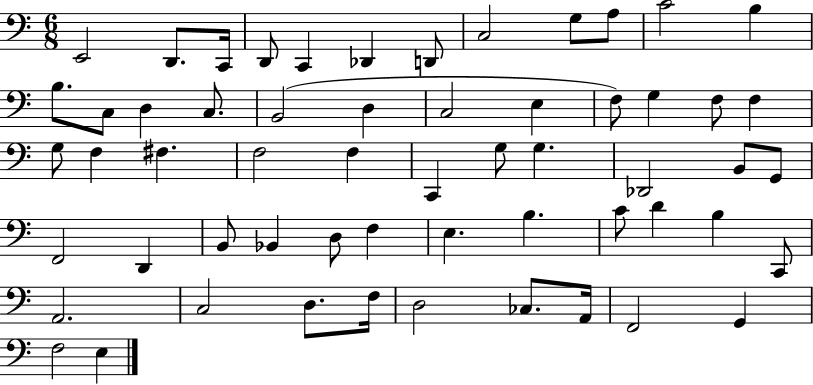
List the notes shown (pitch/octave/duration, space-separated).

E2/h D2/e. C2/s D2/e C2/q Db2/q D2/e C3/h G3/e A3/e C4/h B3/q B3/e. C3/e D3/q C3/e. B2/h D3/q C3/h E3/q F3/e G3/q F3/e F3/q G3/e F3/q F#3/q. F3/h F3/q C2/q G3/e G3/q. Db2/h B2/e G2/e F2/h D2/q B2/e Bb2/q D3/e F3/q E3/q. B3/q. C4/e D4/q B3/q C2/e A2/h. C3/h D3/e. F3/s D3/h Cb3/e. A2/s F2/h G2/q F3/h E3/q